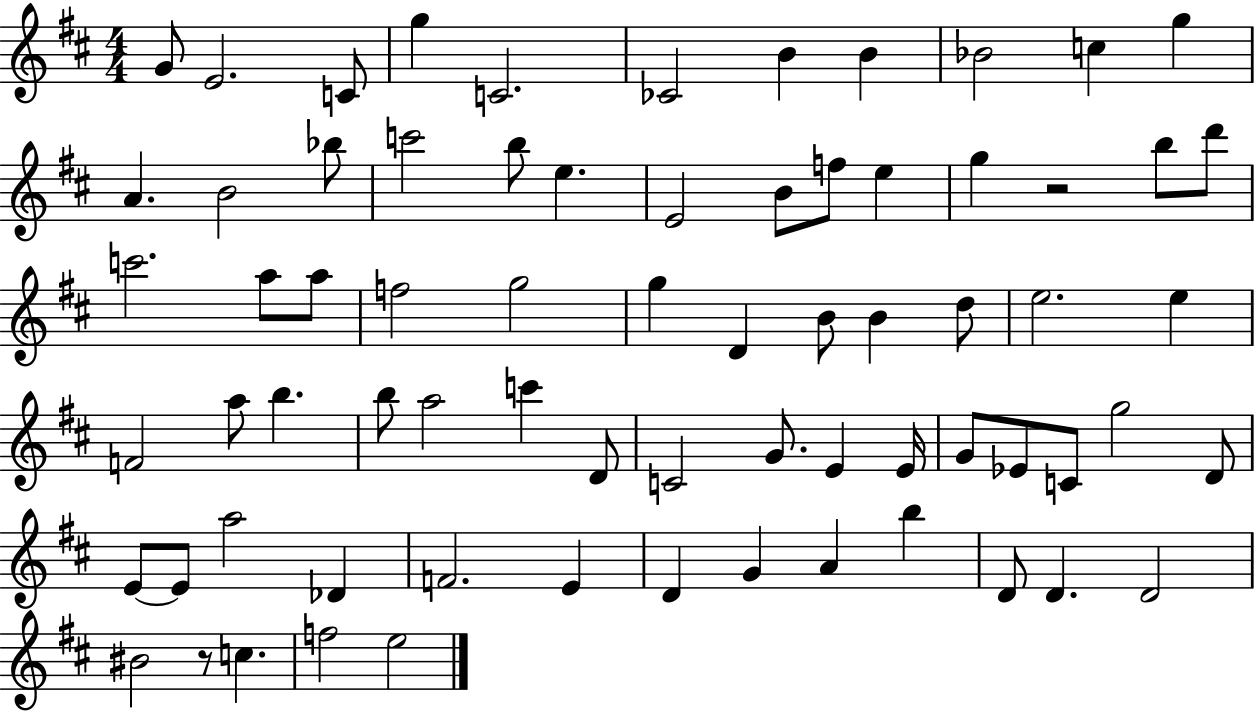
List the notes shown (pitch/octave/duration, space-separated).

G4/e E4/h. C4/e G5/q C4/h. Cb4/h B4/q B4/q Bb4/h C5/q G5/q A4/q. B4/h Bb5/e C6/h B5/e E5/q. E4/h B4/e F5/e E5/q G5/q R/h B5/e D6/e C6/h. A5/e A5/e F5/h G5/h G5/q D4/q B4/e B4/q D5/e E5/h. E5/q F4/h A5/e B5/q. B5/e A5/h C6/q D4/e C4/h G4/e. E4/q E4/s G4/e Eb4/e C4/e G5/h D4/e E4/e E4/e A5/h Db4/q F4/h. E4/q D4/q G4/q A4/q B5/q D4/e D4/q. D4/h B#4/h R/e C5/q. F5/h E5/h